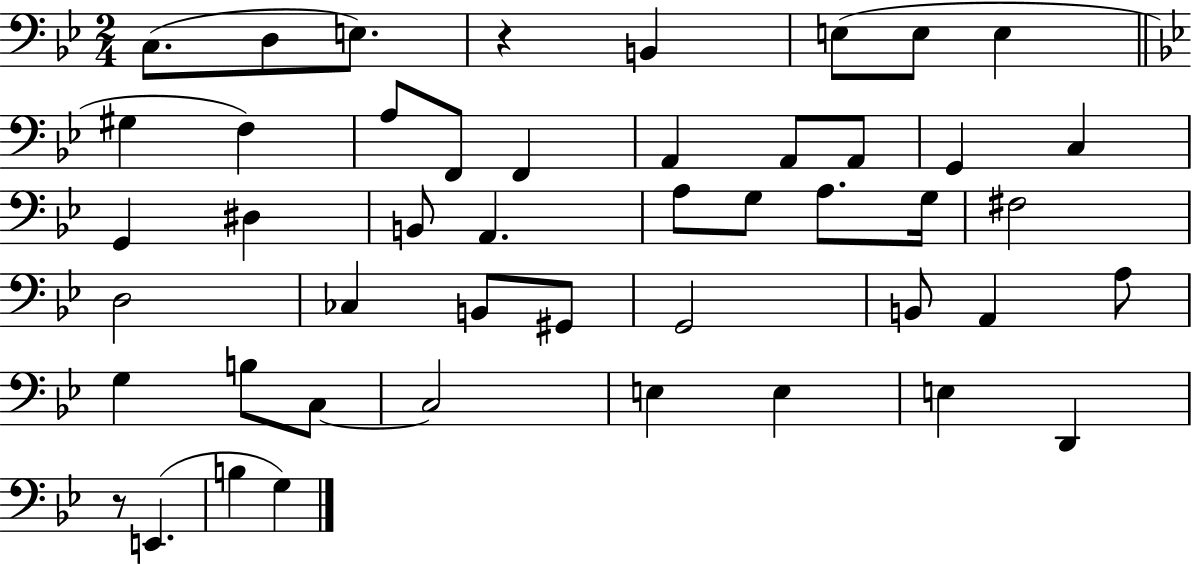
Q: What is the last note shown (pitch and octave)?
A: G3